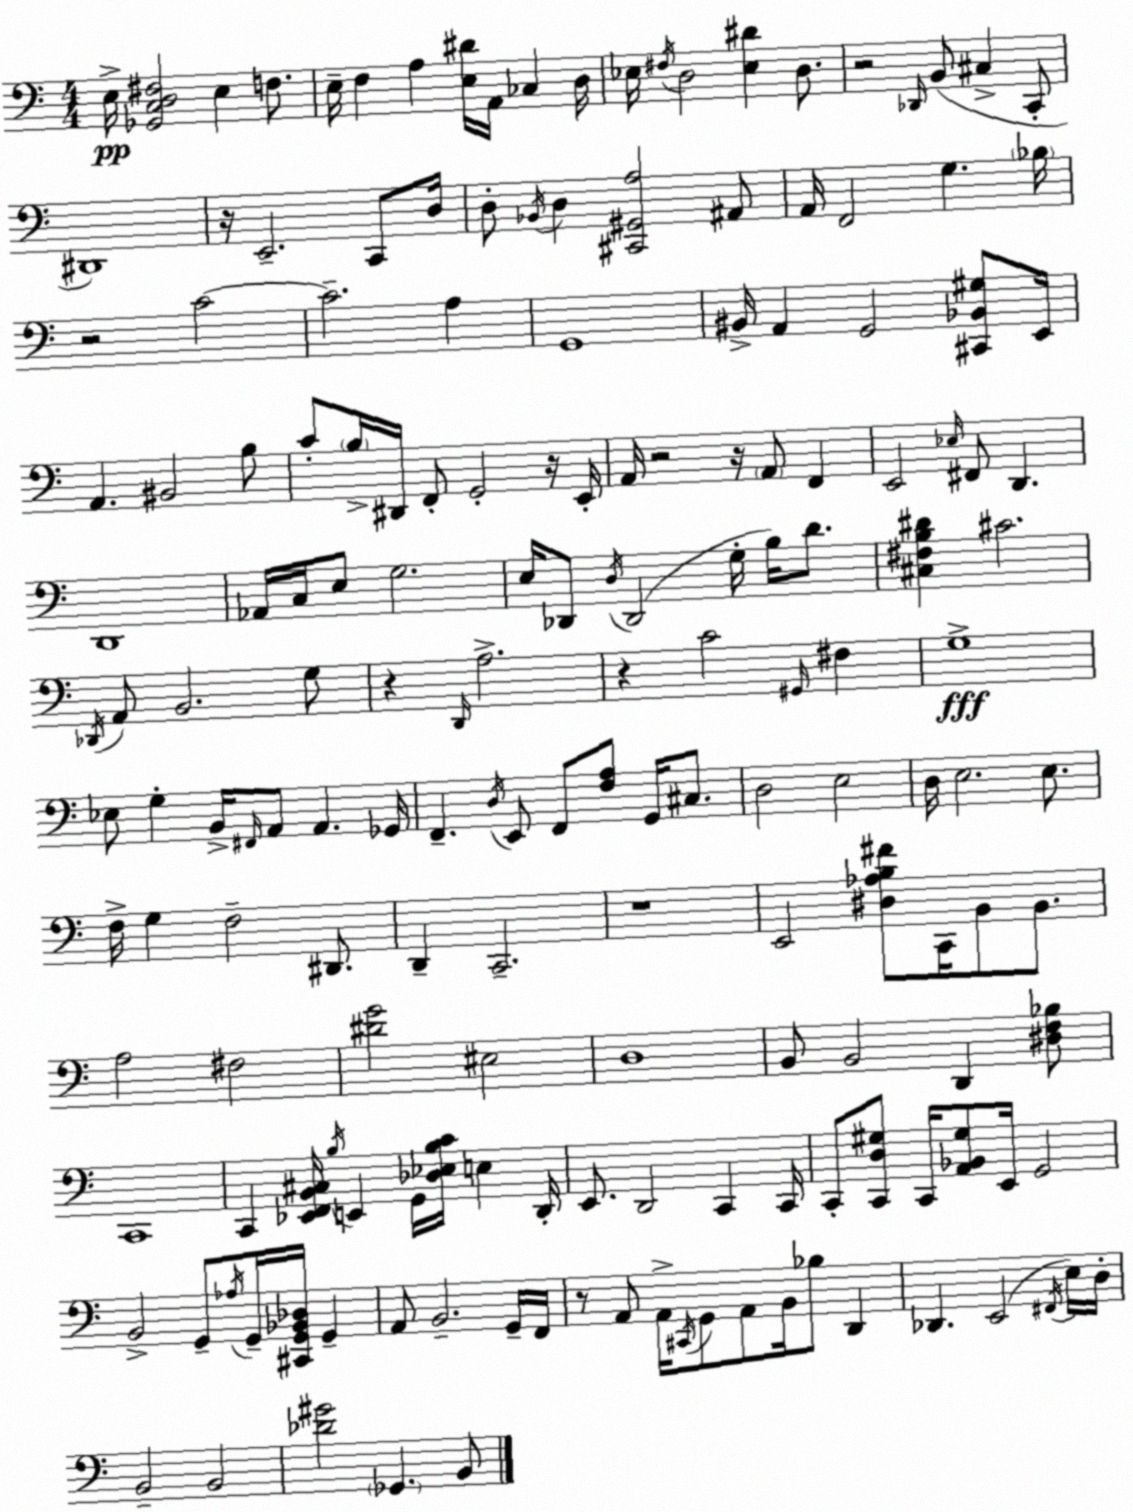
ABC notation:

X:1
T:
M:4/4
L:1/8
K:C clef=bass
!pp!!accent!E,/2 [_G,,C,D,^F,]4 E,2 =F,3/2 | !tenuto!E,/2 F,2 A,2 [E,^D]/2 A,,/2 _C,2 =D,/2 | _E,/2 {/^F,/2} D,4 [_E,^D]2 =D,3/2 | z4 {_D,,/2} (B,, !accent!^C,2 .=C,, |
^D,,8) | z/2 !tenuto!E,,6 C,, D,/2 | .D, {/_B,,/2} D,2 [^C,,^G,,A,]4 ^A,, | A,,/2 F,,4 G,3 _B,/2 |
z4 C4- | !tenuto!C6 A,2 | G,,8 | !accent!^B,,/2 A,,2 G,,4 [^C,,_B,,^G,] E,,/2 |
A,,3 ^B,,4 =B, | .C !accent!B,/2 ^D,,/2 .F,, .G,,4 z/2 .E,,/2 | A,,/2 z4 z/2 A,, F,,2 | E,,4 {_E,/2} ^F,, D,,3 |
D,,8 | _A,,/2 C,/2 E, G,6 | E,/2 _D,, {/=D,/2} (_D,,4 .G,/2 B,/2) =D3/2 | [^C,^F,B,^D]2 ^C6 |
{/_D,,/2} A,, B,,6 G, | z2 {D,,/2} !accent!A,6 | z2 C4 {^G,,/2} ^F,2 | !fff!!accent!G,8 |
_E, .G,2 !accent!B,,/2 {^F,,/2} A,, A,,3 _G,,/2 | !tenuto!F,,3 {/D,/2} E,, F,, [F,A,] G,,/2 ^C,3/2 | D,4 E,4 | D,/2 E,6 E,3/2 |
!accent!F,/2 G,2 !tenuto!F,4 ^D,,3/2 | !tenuto!D,,2 !tenuto!C,,6 | z8 | E,,4 [^D,_A,B,^F] C,,/2 B,, B,,3/2 |
A,4 ^F,4 | [^DG]4 ^E,4 | D,8 | B,, B,,4 D,,2 [^D,F,_B,] |
C,,8 | C,,2 [_E,,F,,B,,^C,]/2 {/B,/2} =E,,2 G,,/2 [_D,_E,B,=C]/2 =E,2 .=D,,/2 | E,,3/2 D,,4 C,,2 C,,/2 | .C,, [C,,D,^G,] C,,/2 [A,,_B,,^G,] E,,/2 =G,,4 |
!accent!B,,4 !tenuto!G,, {/_A,/2} !tenuto!G,,/2 [^C,,G,,_B,,_D,]/2 !tenuto!G,,2 | A,, !tenuto!B,,6 !tenuto!G,,/2 F,,/2 | z A,, !accent!A,,/2 {/^C,,/2} G,, A,, B,,/2 _B, D,,2 | _D,,3 (E,,4 {/^F,,/2} E,/2) .=D,/2 |
!tenuto!B,,4 B,,4 | [_D^G]4 _G,,3 B,, |]